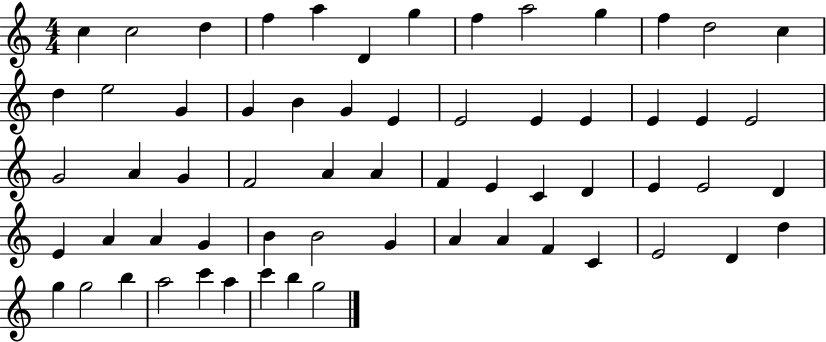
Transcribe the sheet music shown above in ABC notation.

X:1
T:
M:4/4
L:1/8
K:C
c2 c4 d2 | f2 a2 D2 g2 | f2 a4 g2 | f2 d4 c2 |
d2 e4 G2 | G2 B2 G2 E2 | E4 E2 E2 | E2 E2 E4 |
G4 A2 G2 | F4 A2 A2 | F2 E2 C2 D2 | E2 E4 D2 |
E2 A2 A2 G2 | B2 B4 G2 | A2 A2 F2 C2 | E4 D2 d2 |
g2 g4 b2 | a4 c'2 a2 | c'2 b2 g4 |]